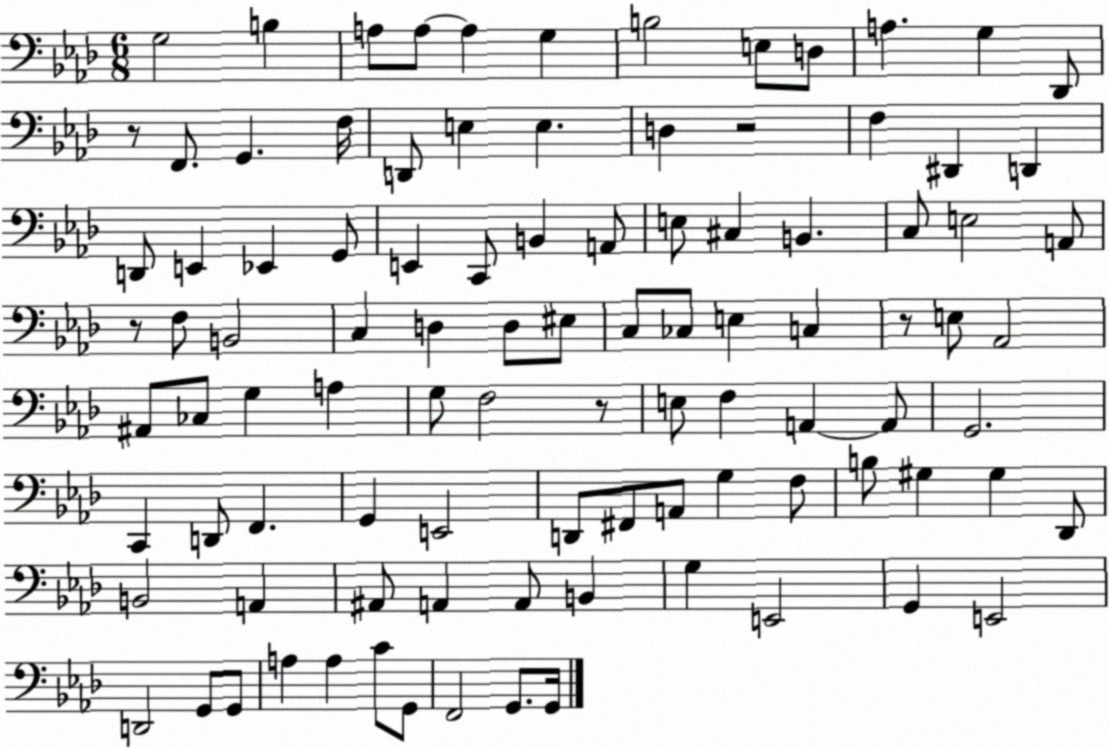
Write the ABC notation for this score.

X:1
T:
M:6/8
L:1/8
K:Ab clef=bass
G,4 =B,2 | =A, =A,- =A,2 G,2 | =B,4 =E, =D, | =A,3 G,2 D,, |
z F,,3/2 G,,3 F,/2 | =D,, =E,2 =E,3 | =D,2 z4 | F,2 ^D,,2 =D,,2 |
=D,, =E,,2 _E,,2 G,, | =E,,2 C,, =B,,2 =A,, | =E, ^C,2 =B,,3 | C, =E,4 =A,, |
z F, =B,,4 | C,2 =D,2 =D, ^E, | C, _C, =E,2 =C,2 | z =E, A,,4 |
^A,, _C, G,2 =A,2 | G, F,4 z | =E, F,2 =A,,2- =A,, | G,,6 |
C,,2 =D,, F,,3 | G,,2 =E,,4 | =D,, ^F,, =A,, G,2 =F, | =B, ^G,2 ^G,2 D,, |
=B,,4 =A,,2 | ^A,, =A,,2 =A,, =B,,2 | G,2 =E,,4 | G,,2 =E,,4 |
=D,,4 G,, G,, | =A,2 =A,2 C G,, | F,,4 G,,3/2 G,,/2 |]